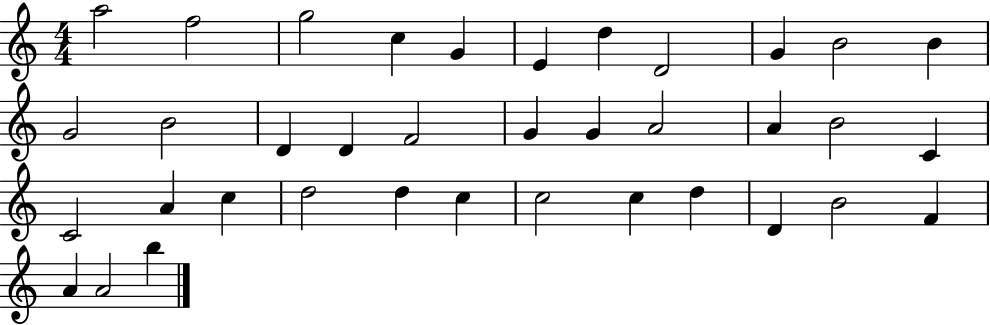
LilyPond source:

{
  \clef treble
  \numericTimeSignature
  \time 4/4
  \key c \major
  a''2 f''2 | g''2 c''4 g'4 | e'4 d''4 d'2 | g'4 b'2 b'4 | \break g'2 b'2 | d'4 d'4 f'2 | g'4 g'4 a'2 | a'4 b'2 c'4 | \break c'2 a'4 c''4 | d''2 d''4 c''4 | c''2 c''4 d''4 | d'4 b'2 f'4 | \break a'4 a'2 b''4 | \bar "|."
}